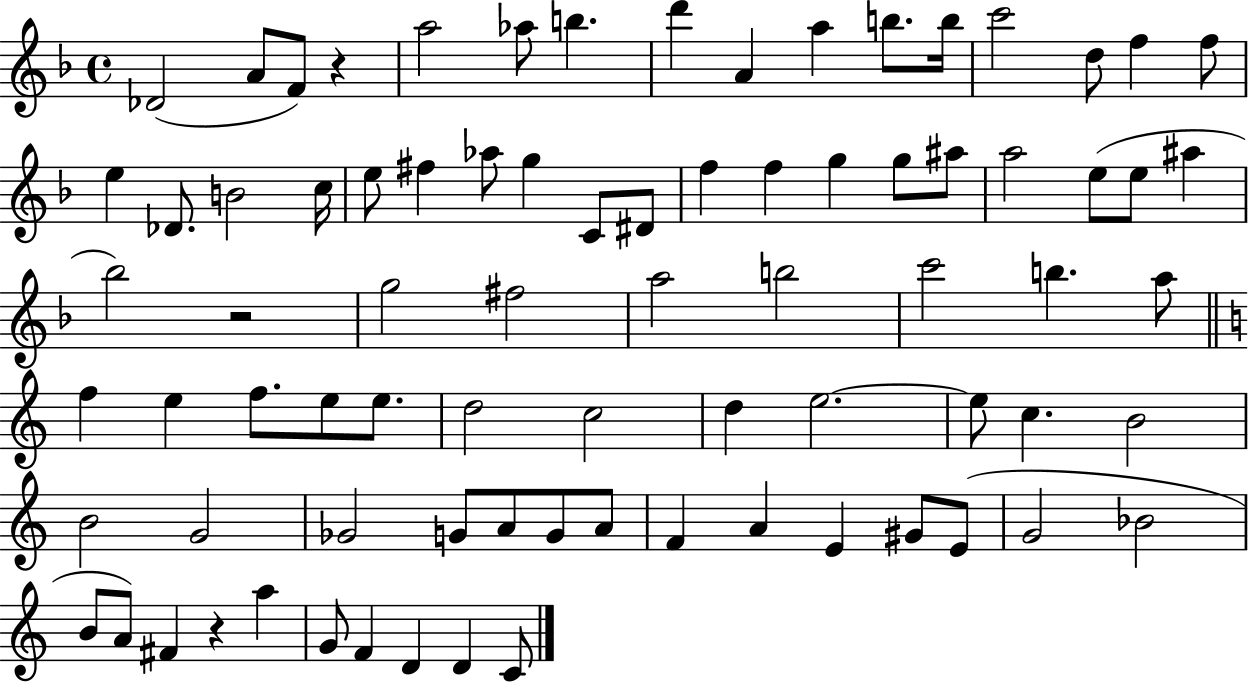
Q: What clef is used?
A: treble